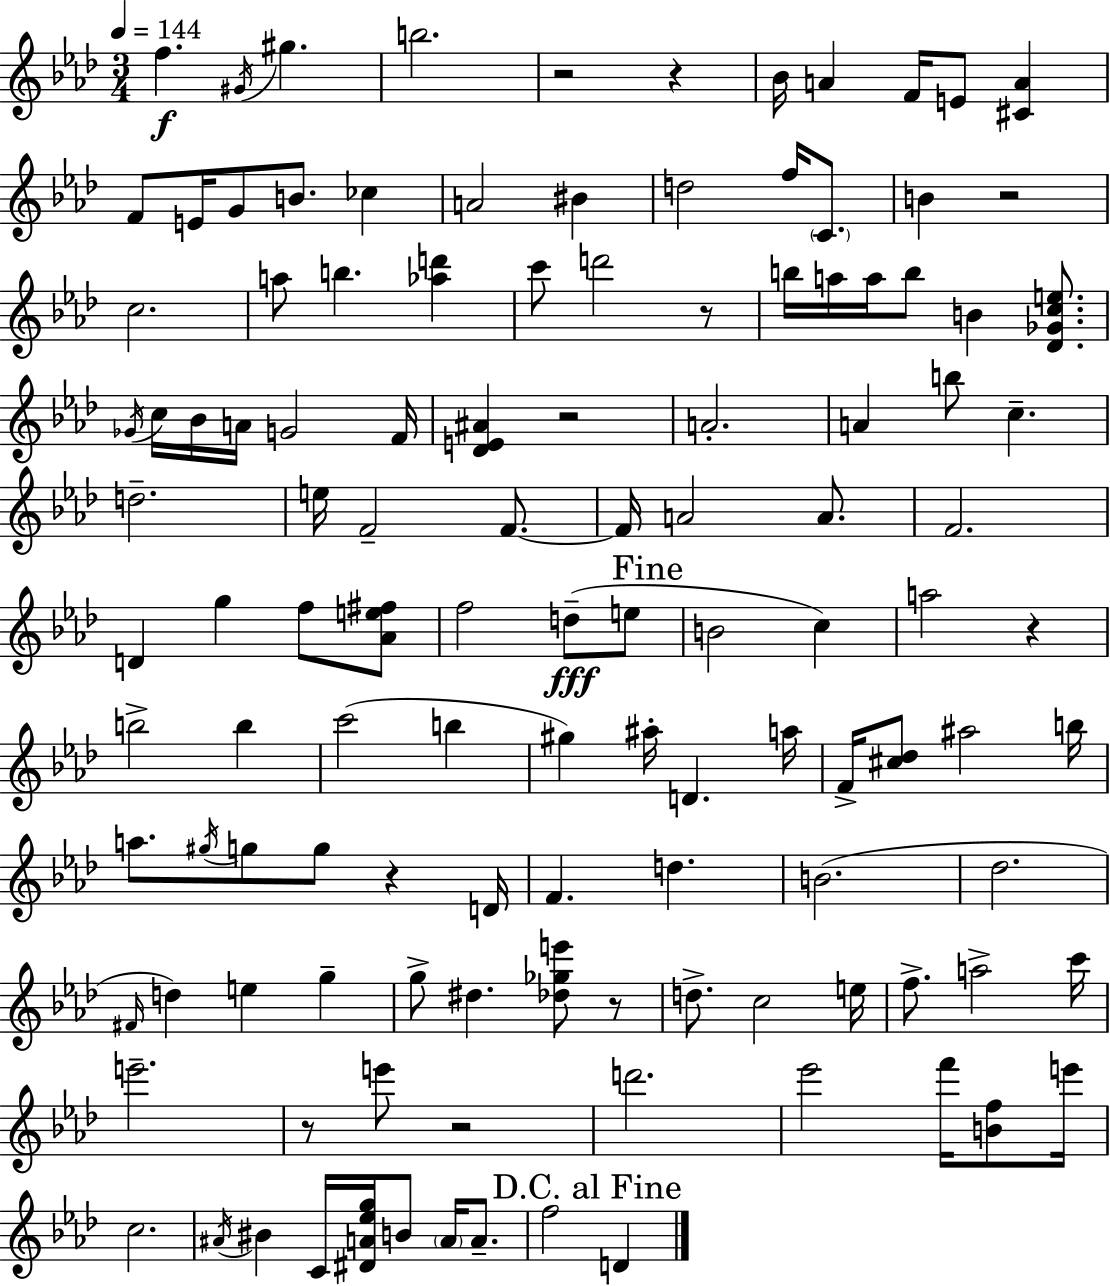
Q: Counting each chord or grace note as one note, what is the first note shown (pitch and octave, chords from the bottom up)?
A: F5